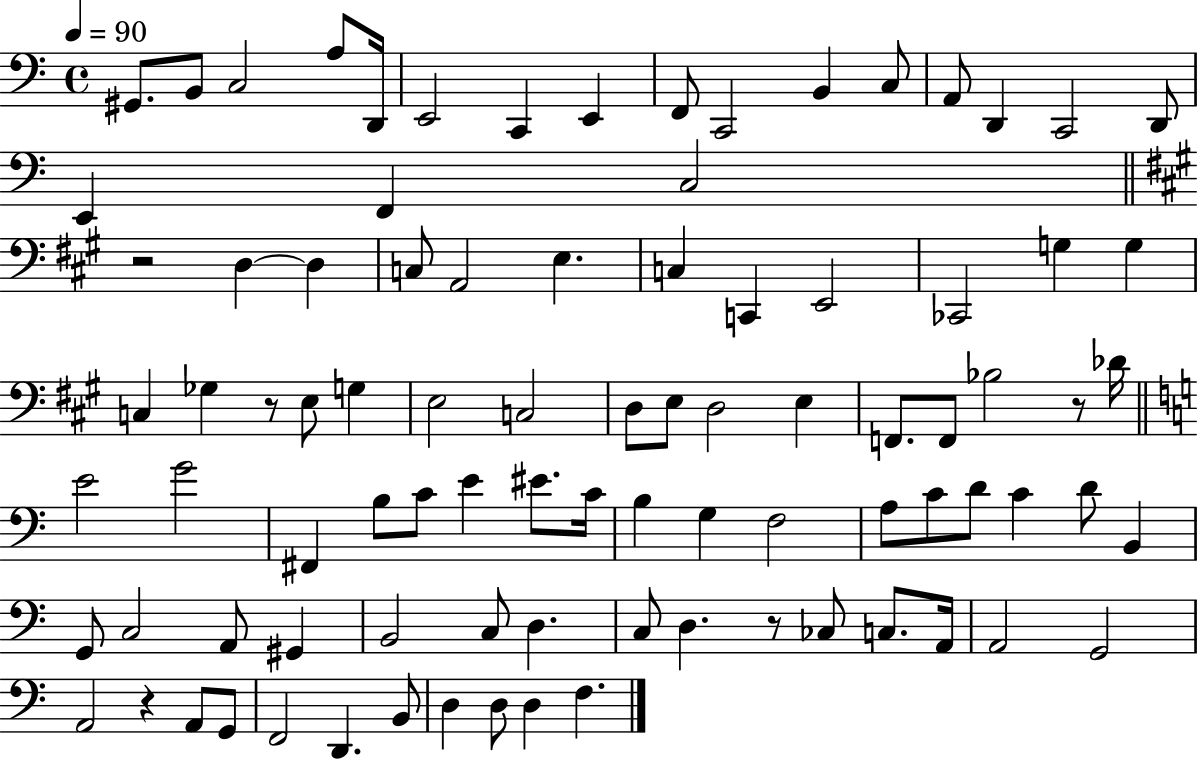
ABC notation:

X:1
T:
M:C
L:1/8
Q:1/4=90
K:C clef=bass
^G,,3/2 B,, C,4 A, D,,/2 | E,,4 C,,2 E,,2 | F,, C,,4 B,,2 C, | A,, D,,2 C,,4 D,, |
E,,2 F,,2 C,4 ||
K:A clef=bass
z4 D,2- D,2 | =C, A,,4 E,3 | =C,2 =C,,2 E,,4 | _C,,4 =G,2 =G,2 |
=C,2 _G,2 z E, =G,2 | E,4 =C,4 | D, E, D,4 E,2 | =F,,3/2 =F,, _B,4 z _D/2 ||
K:C clef=bass
E4 G4 | ^F,,2 B, C E2 ^E3/2 C/2 | B,2 G,2 F,4 | A, C D C2 D B,,2 |
G,, C,4 A,, ^G,,2 | B,,4 C, D,3 | C, D,3 z _C, =C,3/2 A,,/2 | A,,4 G,,4 |
A,,4 z2 A,, G,, | F,,4 D,,3 B,, | D,2 D, D,2 F,3 |]